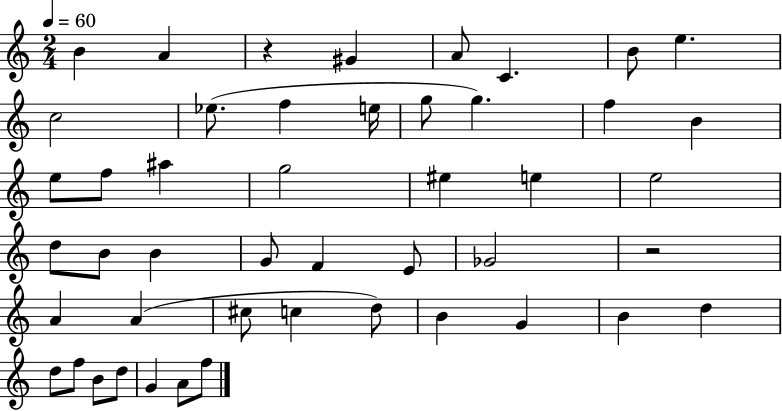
{
  \clef treble
  \numericTimeSignature
  \time 2/4
  \key c \major
  \tempo 4 = 60
  b'4 a'4 | r4 gis'4 | a'8 c'4. | b'8 e''4. | \break c''2 | ees''8.( f''4 e''16 | g''8 g''4.) | f''4 b'4 | \break e''8 f''8 ais''4 | g''2 | eis''4 e''4 | e''2 | \break d''8 b'8 b'4 | g'8 f'4 e'8 | ges'2 | r2 | \break a'4 a'4( | cis''8 c''4 d''8) | b'4 g'4 | b'4 d''4 | \break d''8 f''8 b'8 d''8 | g'4 a'8 f''8 | \bar "|."
}